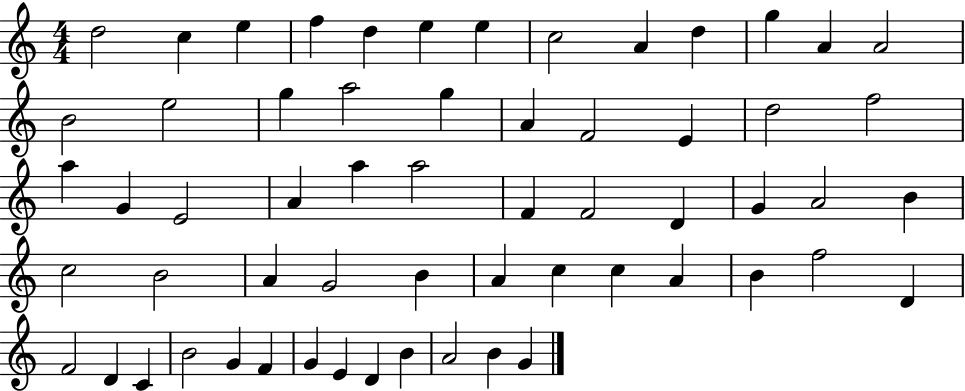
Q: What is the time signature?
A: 4/4